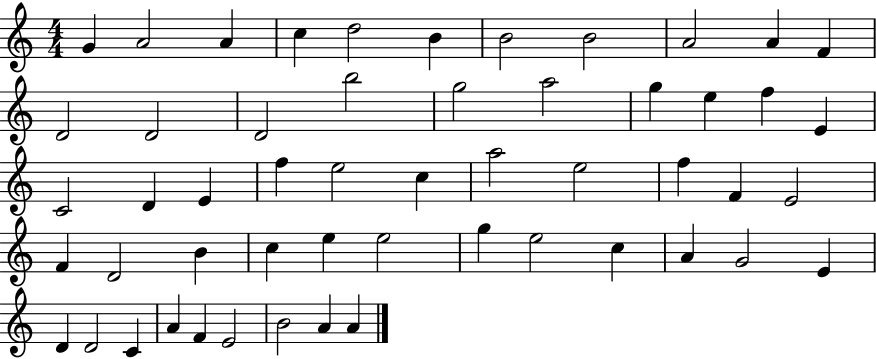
{
  \clef treble
  \numericTimeSignature
  \time 4/4
  \key c \major
  g'4 a'2 a'4 | c''4 d''2 b'4 | b'2 b'2 | a'2 a'4 f'4 | \break d'2 d'2 | d'2 b''2 | g''2 a''2 | g''4 e''4 f''4 e'4 | \break c'2 d'4 e'4 | f''4 e''2 c''4 | a''2 e''2 | f''4 f'4 e'2 | \break f'4 d'2 b'4 | c''4 e''4 e''2 | g''4 e''2 c''4 | a'4 g'2 e'4 | \break d'4 d'2 c'4 | a'4 f'4 e'2 | b'2 a'4 a'4 | \bar "|."
}